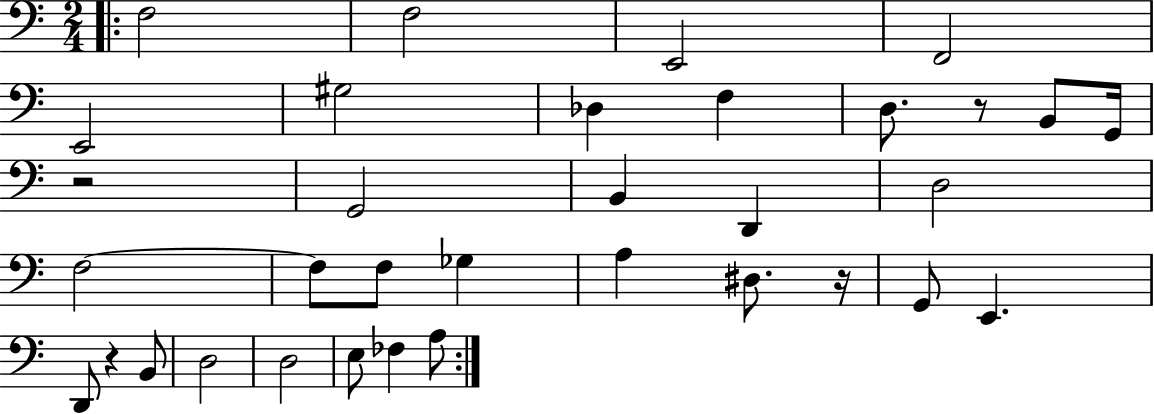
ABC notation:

X:1
T:
M:2/4
L:1/8
K:C clef=bass
|: F,4 | F,4 | E,,4 | F,,4 |
E,,4 | ^G,4 | _D,2 F,2 | D,3/2 z B,, G,,/2 |
z4 | G,,4 | B,,2 D,,2 | D,4 |
F,4- | F, F, _G,2 | A,2 ^D,3/2 z/2 | G,, E,,3 |
D,, z2 B,, | D,4 | D,4 | E, _F,2 A, :|